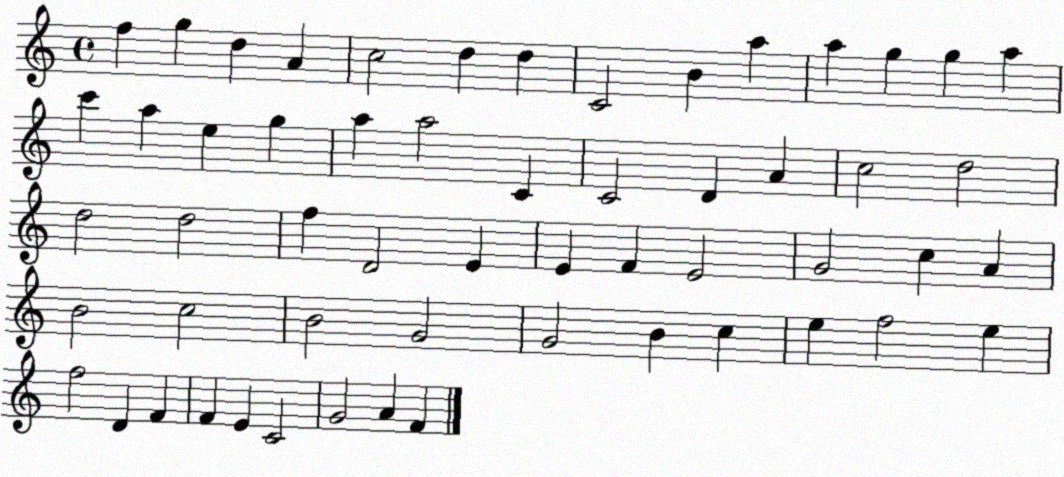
X:1
T:
M:C
L:1/8
K:C
f2 g2 d2 A2 | c4 d2 d2 | C4 B2 a2 | a2 g2 g2 a2 |
c'2 a2 e2 g2 | a2 a4 C2 | C4 D2 A2 | c4 d4 |
d4 d4 | f2 D4 E2 | E2 F2 E4 | G4 c2 A2 |
B4 c4 | B4 G4 | G4 B2 c2 | e2 f4 e2 |
f4 D2 F2 | F2 E2 C4 | G4 A2 F2 |]